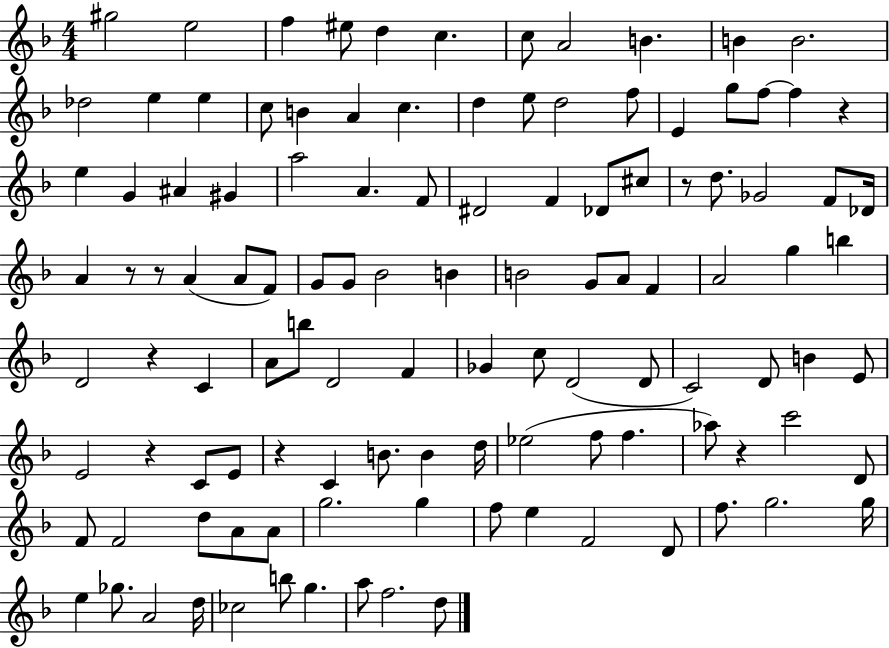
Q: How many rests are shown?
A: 8